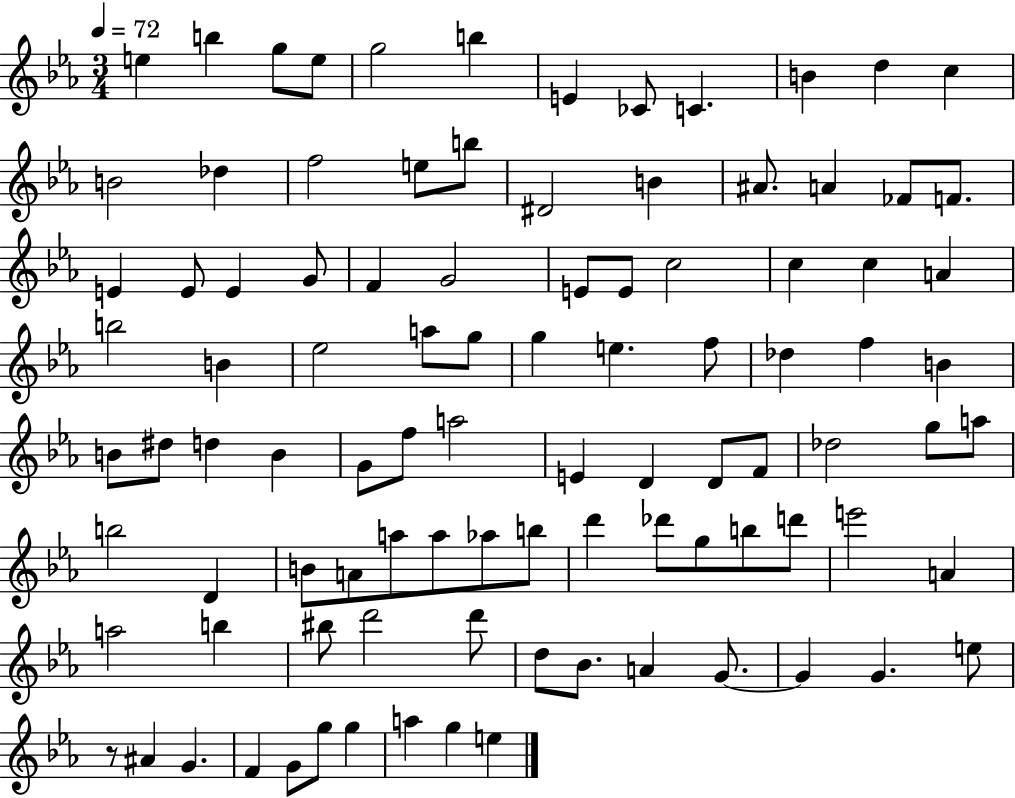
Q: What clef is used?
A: treble